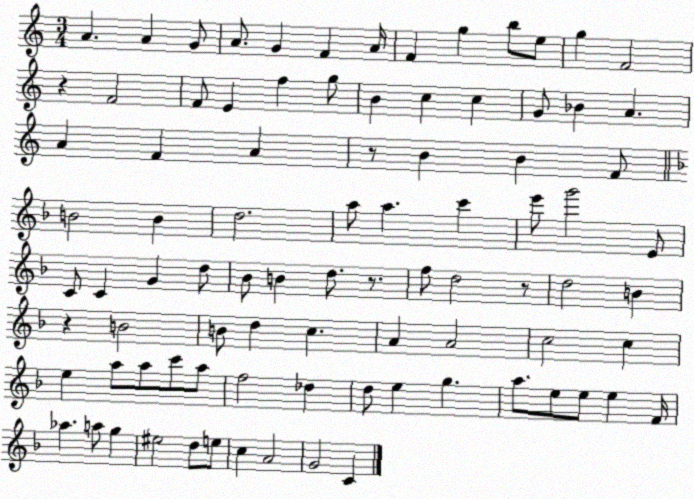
X:1
T:
M:3/4
L:1/8
K:C
A3 A2 G | A3/2 G2 F2 A/2 | F2 g2 b e | g2 F4 |
z2 F4 | F E2 f2 g | B2 c2 c2 | G _B2 A3 |
A2 F2 A2 | z B2 B2 F ||
K:F
=B4 =B2 | d6 | a a3 c'2 | e' g'4 E |
C C2 G2 d | B =B2 d3/2 z3/2 | f d4 z | d4 =B2 |
z2 =B4 | =B d2 c3 | A2 A4 | c4 c2 |
e2 a a c' a | f4 _d2 | d e2 g3 | a3/2 e e e2 F/2 |
_a3 =a g2 | ^e4 d =e | c2 A4 | G4 C2 |]